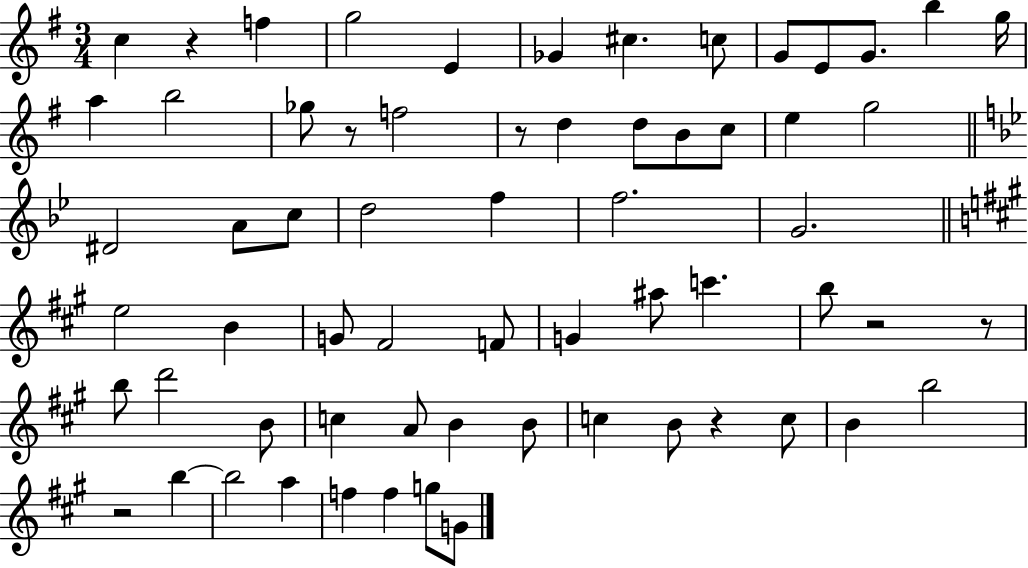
X:1
T:
M:3/4
L:1/8
K:G
c2 z2 =f2 | g4 E2 | _G2 ^c3 =c | G E G3/2 b2 g/2 |
a2 b4 | _g z =f4 | z d2 d B c | e2 g4 ||
K:Bb
^D4 A c | d4 f2 | f6 | G6 ||
K:A
e4 B2 | =G F4 =F | =G2 ^a =c'3 | b z4 z |
b d'4 B | =c2 A B2 B | =c2 B z2 =c | B2 b4 |
z4 b2- | b4 a2 | =f2 =f2 =g =G |]